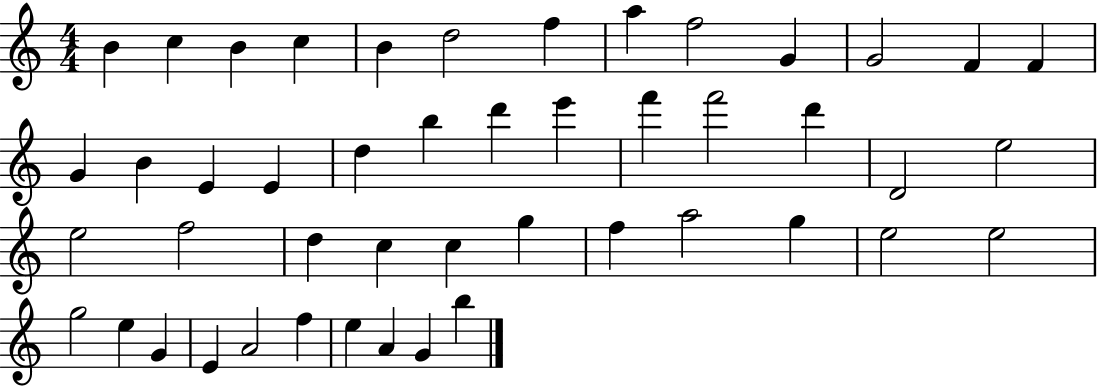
B4/q C5/q B4/q C5/q B4/q D5/h F5/q A5/q F5/h G4/q G4/h F4/q F4/q G4/q B4/q E4/q E4/q D5/q B5/q D6/q E6/q F6/q F6/h D6/q D4/h E5/h E5/h F5/h D5/q C5/q C5/q G5/q F5/q A5/h G5/q E5/h E5/h G5/h E5/q G4/q E4/q A4/h F5/q E5/q A4/q G4/q B5/q